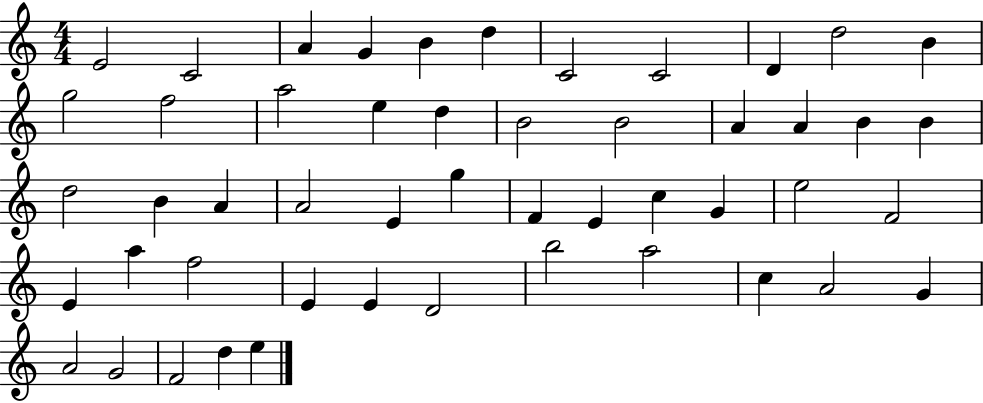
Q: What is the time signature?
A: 4/4